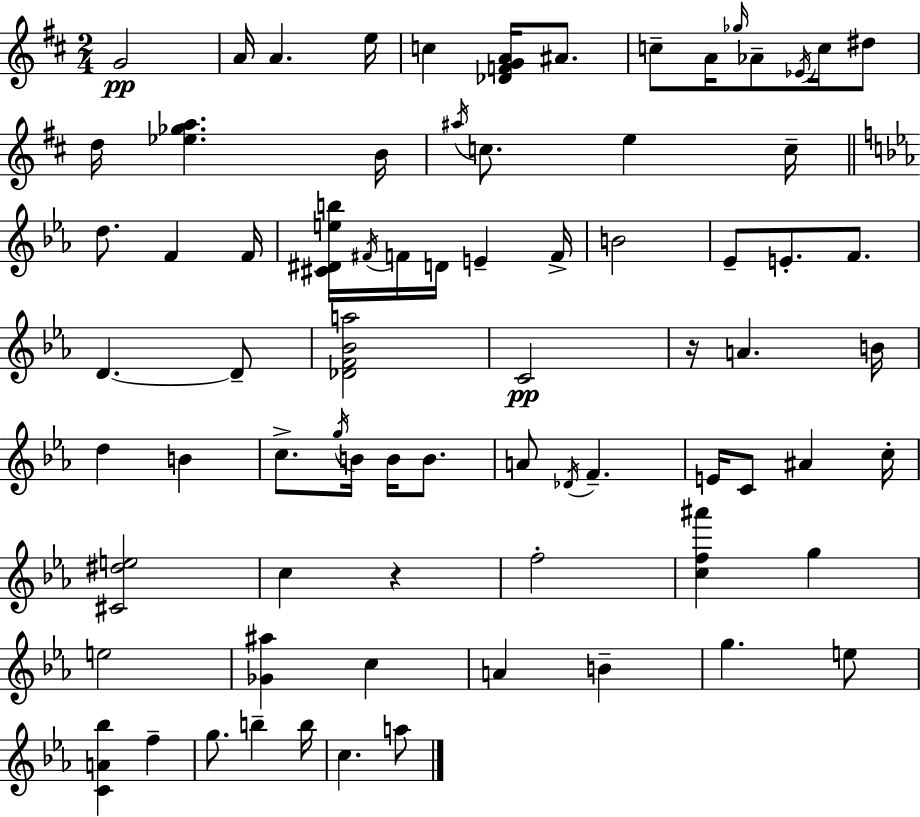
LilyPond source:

{
  \clef treble
  \numericTimeSignature
  \time 2/4
  \key d \major
  g'2\pp | a'16 a'4. e''16 | c''4 <des' f' g' a'>16 ais'8. | c''8-- a'16 \grace { ges''16 } aes'8-- \acciaccatura { ees'16 } c''16 dis''8 | \break d''16 <ees'' ges'' a''>4. b'16 | \acciaccatura { ais''16 } c''8. e''4 c''16-- | \bar "||" \break \key ees \major d''8. f'4 f'16 | <cis' dis' e'' b''>16 \acciaccatura { fis'16 } f'16 d'16 e'4-- f'16-> | b'2 | ees'8-- e'8.-. f'8. | \break d'4.~ d'8-- | <des' f' bes' a''>2 | c'2\pp | r16 a'4. b'16 | \break d''4 b'4 | c''8.-> \acciaccatura { g''16 } b'16 b'16 b'8. | a'8 \acciaccatura { des'16 } f'4.-- | e'16 c'8 ais'4 c''16-. | \break <cis' dis'' e''>2 | c''4 r4 | f''2-. | <c'' f'' ais'''>4 g''4 | \break e''2 | <ges' ais''>4 c''4 | a'4 b'4-- | g''4. e''8 | \break <c' a' bes''>4 f''4-- | g''8. b''4-- b''16 | c''4. a''8 | \bar "|."
}